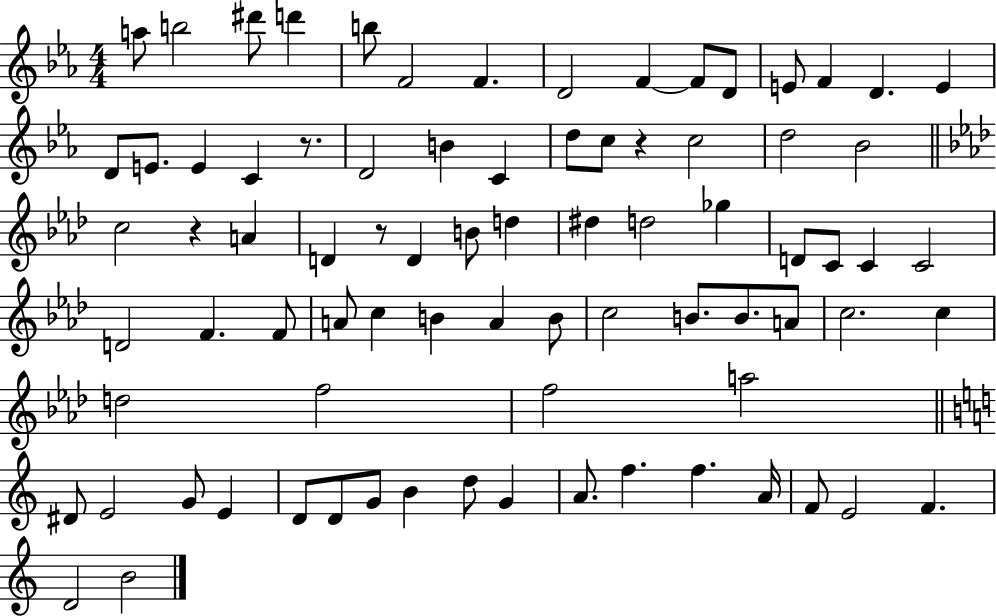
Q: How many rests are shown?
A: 4